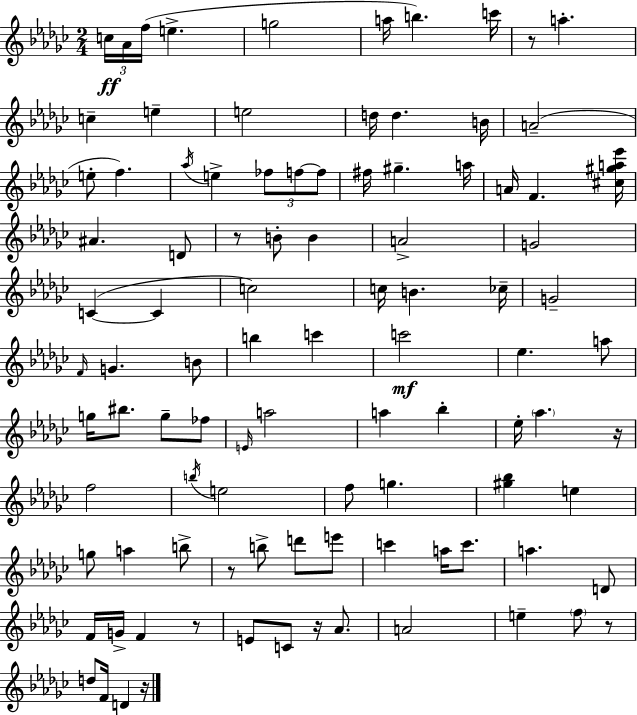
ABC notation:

X:1
T:
M:2/4
L:1/8
K:Ebm
(3!ff!=c/2 A/2 (f/2 !accent!=e3 | =g4 | =a/2 =b3) =c'/2 | z .=a3 |
!tenuto!=c2 !tenuto!=e2 | =e4 | =d/2 =d3 =B/2 | (!tenuto!=A4 |
.=e f3) | {/a/2} !accent!=e2 (3_f =f- =f | ^f/2 !tenuto!^g3 =a/2 | =A/2 F3 [^c^g=ae']/2 |
^A3 =D | z .=B =B2 | !accent!=A4 | =G4 |
(=C2- =C2 | =c4) | =c/2 =B3 !tenuto!_c/2 | !tenuto!=G4 |
{F/2} =G3 =B | =b2 =c'2 | !mf!=c'4 | e3 =a |
=g/2 ^b3/2 !tenuto!=g _f | {=E/2} =a4 | =a2 .b2 | .e/2 a3 z/2 |
f4 | {/=b/2} =e4 | f =g3 | [^gb]2 =e2 |
=g =a2 !accent!=b | z !accent!=b =d' =e' | =c'2 =a/2 =c'3/2 | =a3 =D |
F/2 !accent!=G/2 F2 z | =E =C z/2 A3/2 | =A4 | !tenuto!=e2 f z |
=d F/2 =D2 z/2 |]